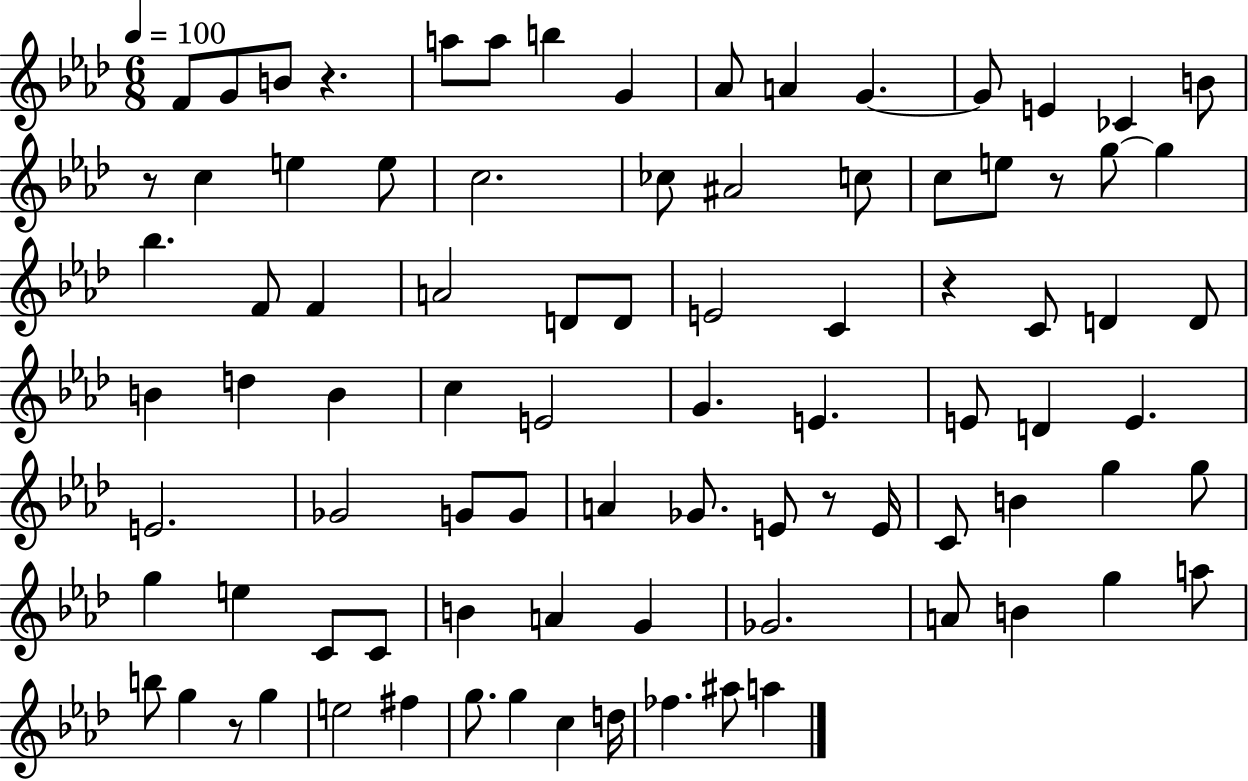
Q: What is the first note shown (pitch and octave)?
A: F4